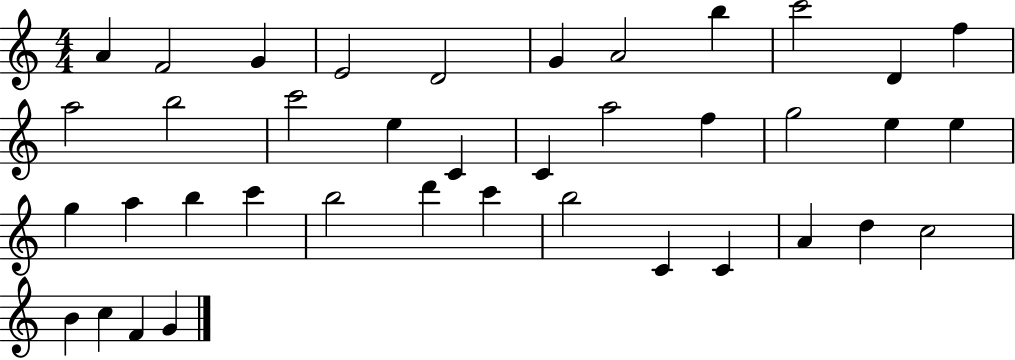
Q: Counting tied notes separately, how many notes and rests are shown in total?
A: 39